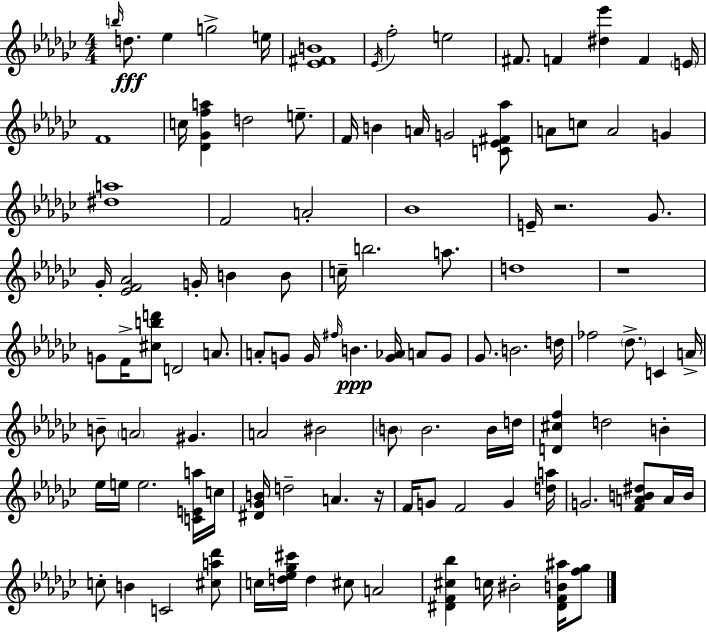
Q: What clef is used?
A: treble